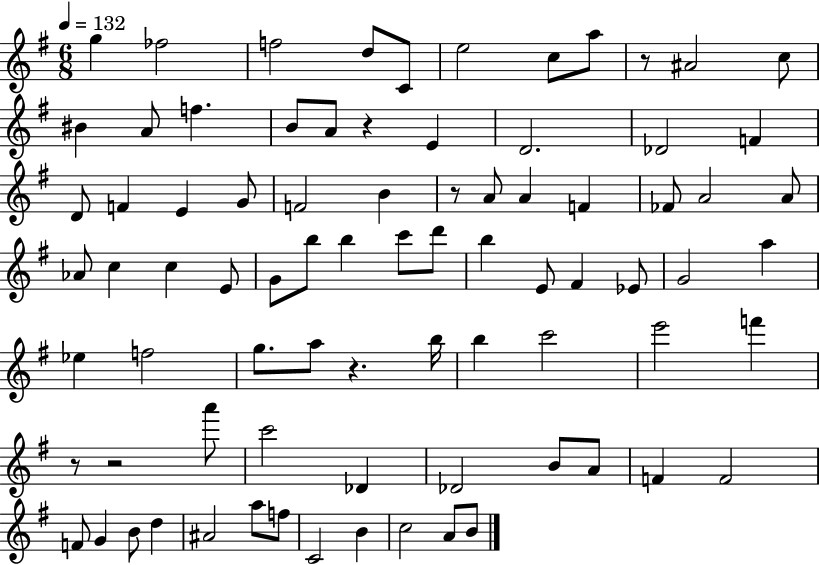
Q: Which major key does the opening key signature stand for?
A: G major